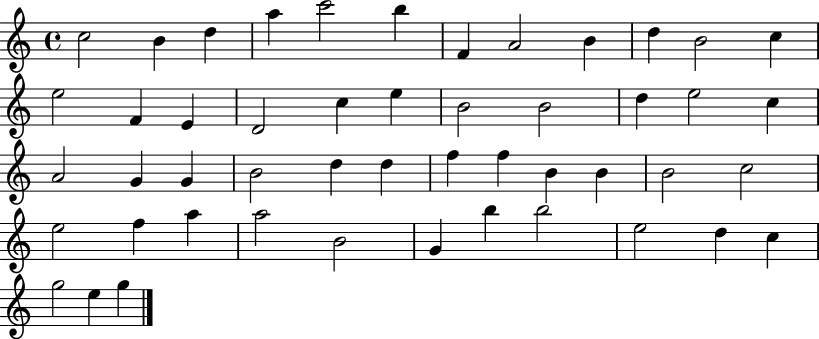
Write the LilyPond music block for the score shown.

{
  \clef treble
  \time 4/4
  \defaultTimeSignature
  \key c \major
  c''2 b'4 d''4 | a''4 c'''2 b''4 | f'4 a'2 b'4 | d''4 b'2 c''4 | \break e''2 f'4 e'4 | d'2 c''4 e''4 | b'2 b'2 | d''4 e''2 c''4 | \break a'2 g'4 g'4 | b'2 d''4 d''4 | f''4 f''4 b'4 b'4 | b'2 c''2 | \break e''2 f''4 a''4 | a''2 b'2 | g'4 b''4 b''2 | e''2 d''4 c''4 | \break g''2 e''4 g''4 | \bar "|."
}